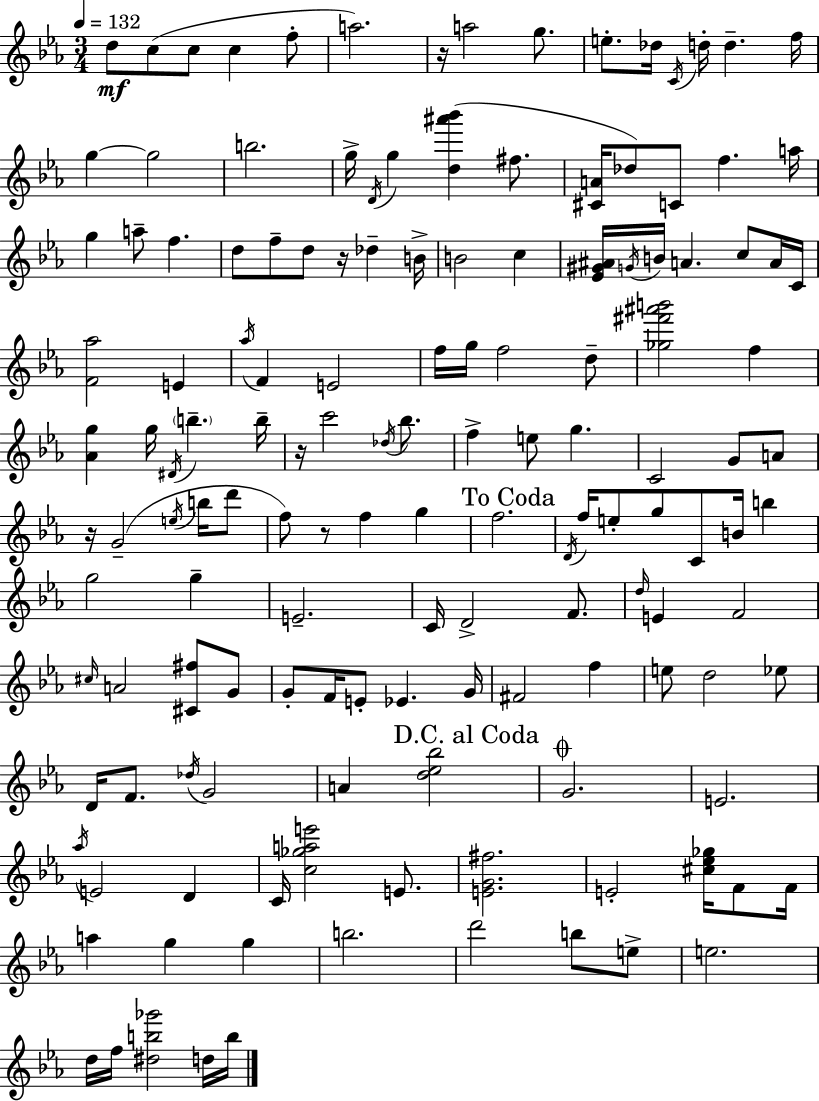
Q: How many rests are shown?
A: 5